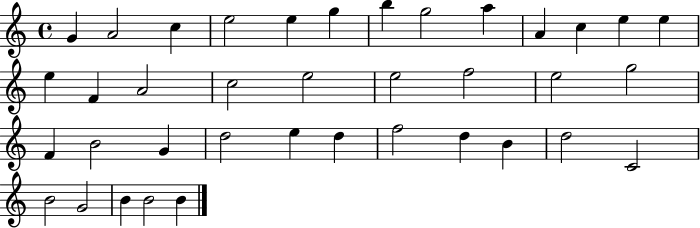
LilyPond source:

{
  \clef treble
  \time 4/4
  \defaultTimeSignature
  \key c \major
  g'4 a'2 c''4 | e''2 e''4 g''4 | b''4 g''2 a''4 | a'4 c''4 e''4 e''4 | \break e''4 f'4 a'2 | c''2 e''2 | e''2 f''2 | e''2 g''2 | \break f'4 b'2 g'4 | d''2 e''4 d''4 | f''2 d''4 b'4 | d''2 c'2 | \break b'2 g'2 | b'4 b'2 b'4 | \bar "|."
}